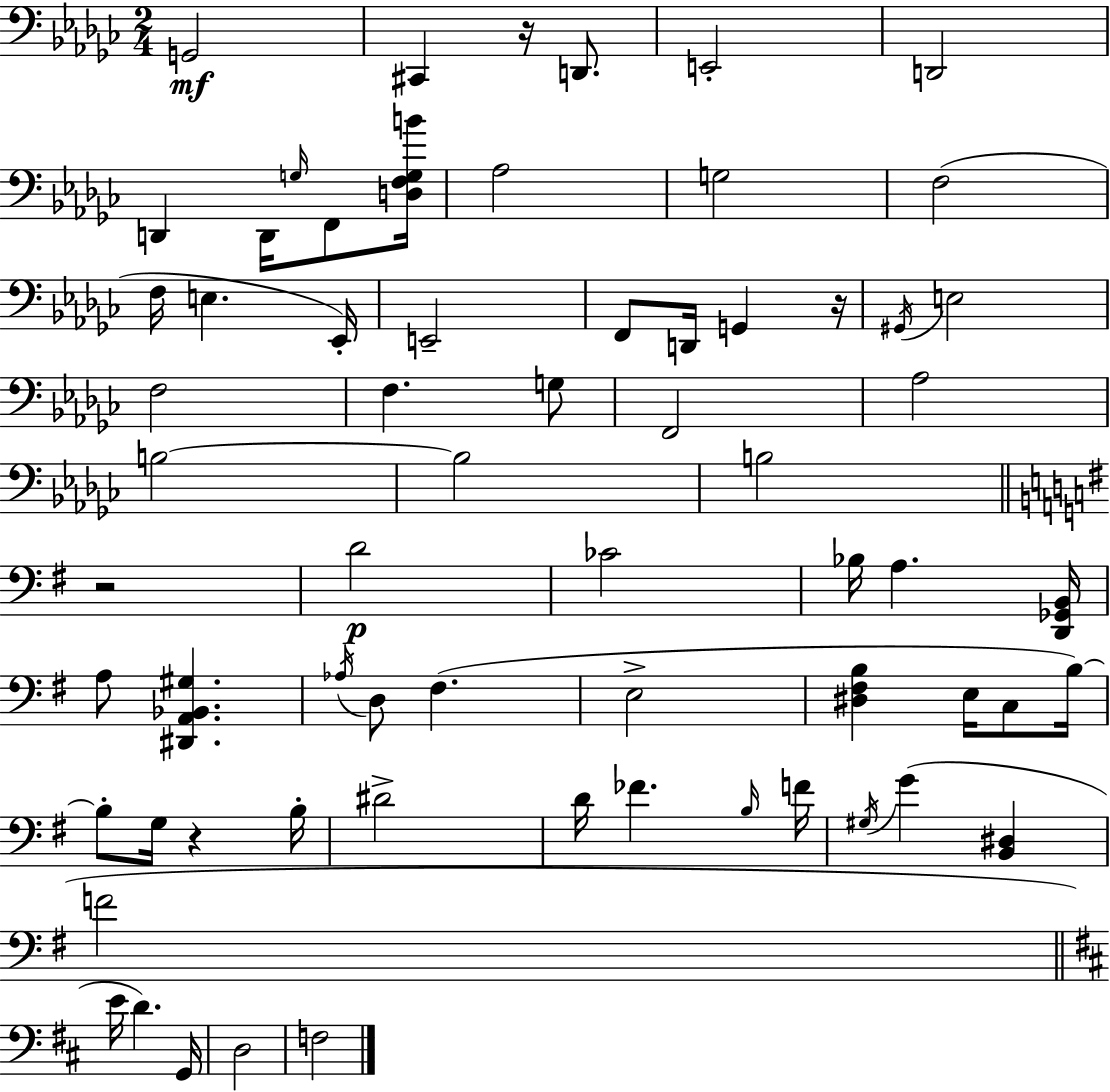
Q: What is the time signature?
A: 2/4